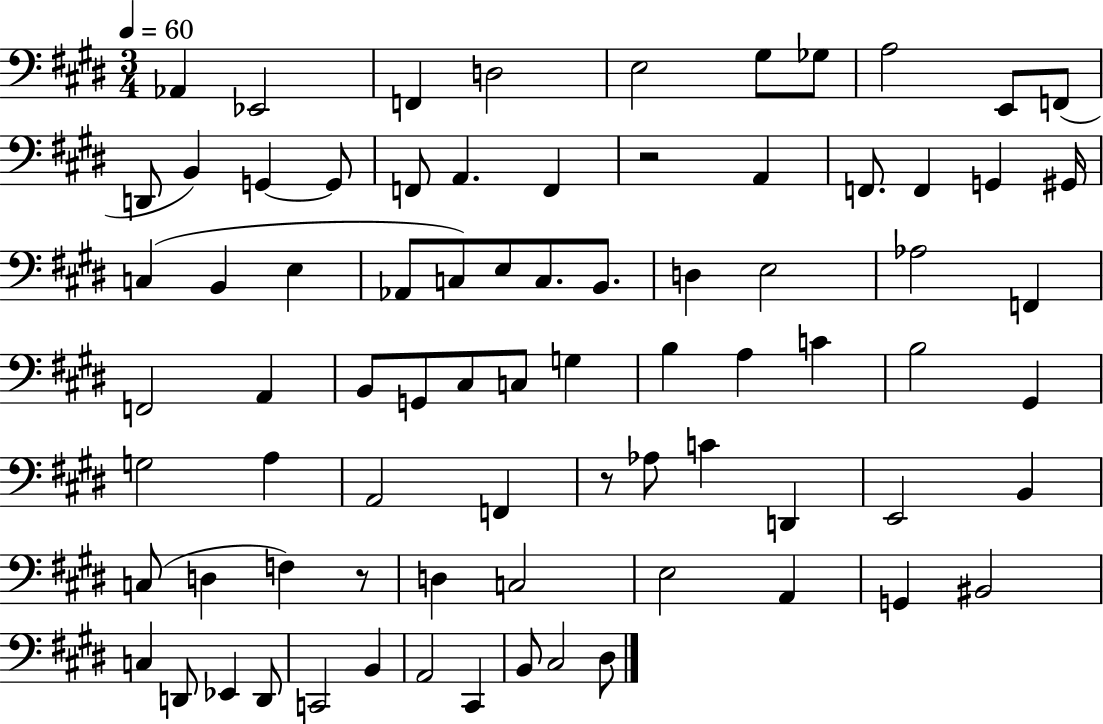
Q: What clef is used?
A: bass